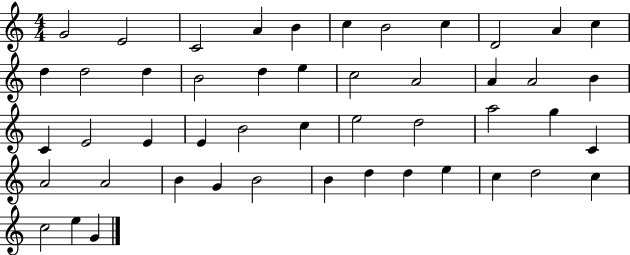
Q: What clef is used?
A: treble